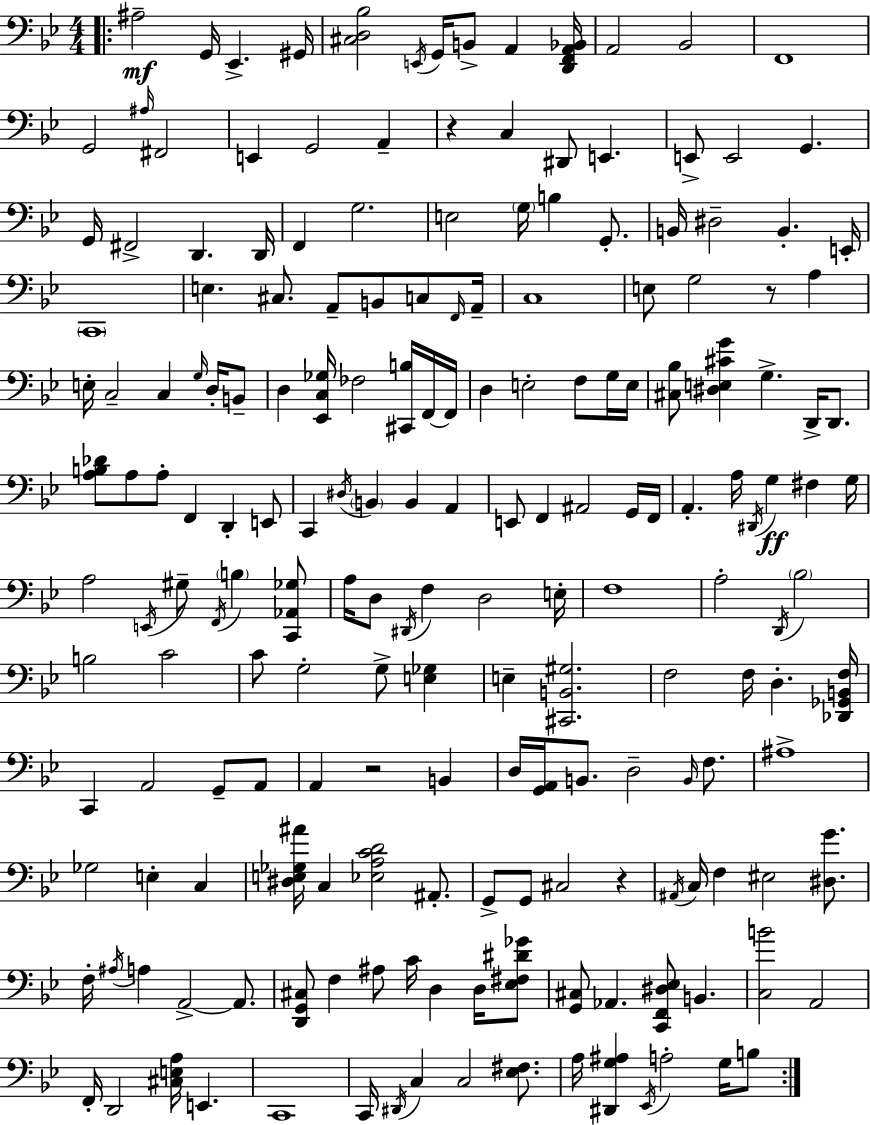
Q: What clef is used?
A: bass